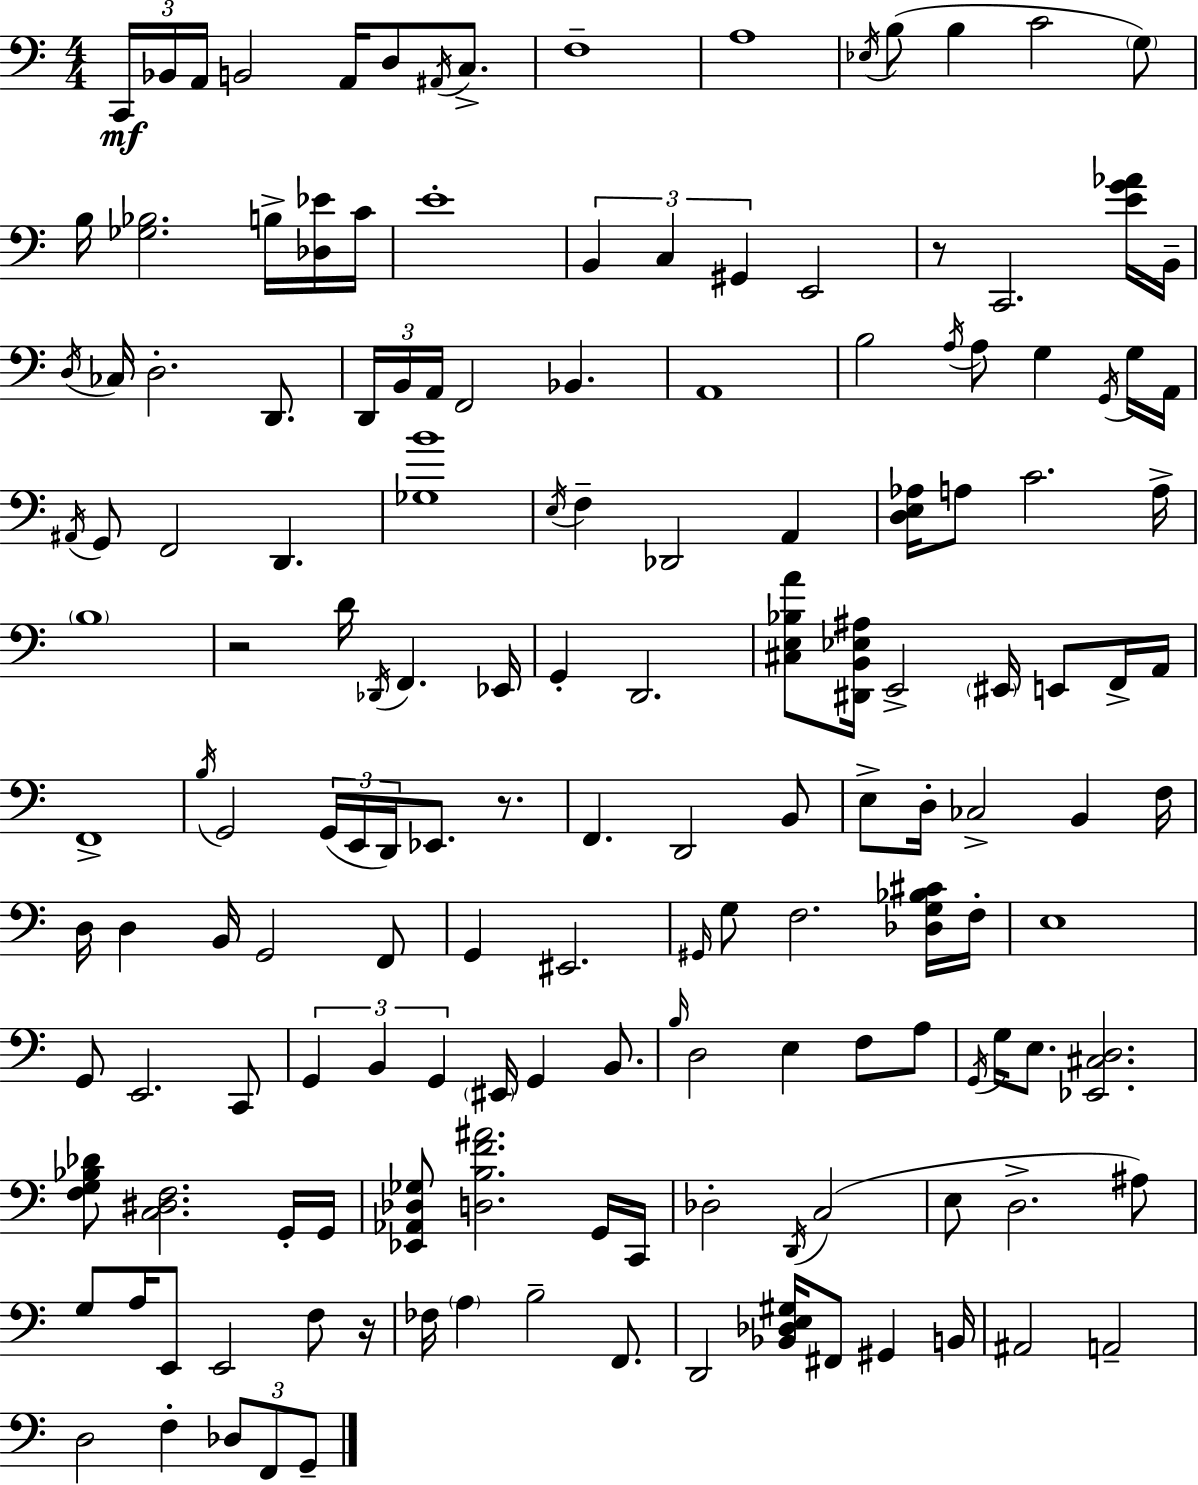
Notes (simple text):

3(C2/s Bb2/s A2/s) B2/h A2/s D3/e {A#2/s} C3/e. F3/w A3/w {Eb3/s} B3/e B3/q C4/h G3/e B3/s [Gb3,Bb3]/h. B3/s [Db3,Eb4]/s C4/s E4/w 3(B2/q C3/q G#2/q) E2/h R/e C2/h. [E4,G4,Ab4]/s B2/s {D3/s} Cb3/s D3/h. D2/e. 3(D2/s B2/s A2/s) F2/h Bb2/q. A2/w B3/h {A3/s} A3/e G3/q {G2/s} G3/s A2/s {A#2/s} G2/e F2/h D2/q. [Gb3,B4]/w {E3/s} F3/q Db2/h A2/q [D3,E3,Ab3]/s A3/e C4/h. A3/s B3/w R/h D4/s {Db2/s} F2/q. Eb2/s G2/q D2/h. [C#3,E3,Bb3,A4]/e [D#2,B2,Eb3,A#3]/s E2/h E#2/s E2/e F2/s A2/s F2/w {B3/s} G2/h 3(G2/s E2/s D2/s) Eb2/e. R/e. F2/q. D2/h B2/e E3/e D3/s Cb3/h B2/q F3/s D3/s D3/q B2/s G2/h F2/e G2/q E#2/h. {G#2/s} G3/e F3/h. [Db3,G3,Bb3,C#4]/s F3/s E3/w G2/e E2/h. C2/e 3(G2/q B2/q G2/q) E#2/s G2/q B2/e. {B3/s} D3/h E3/q F3/e A3/e {G2/s} G3/s E3/e. [Eb2,C#3,D3]/h. [F3,G3,Bb3,Db4]/e [C3,D#3,F3]/h. G2/s G2/s [Eb2,Ab2,Db3,Gb3]/e [D3,B3,F4,A#4]/h. G2/s C2/s Db3/h {D2/s} C3/h E3/e D3/h. A#3/e G3/e A3/s E2/e E2/h F3/e R/s Fb3/s A3/q B3/h F2/e. D2/h [Bb2,Db3,E3,G#3]/s F#2/e G#2/q B2/s A#2/h A2/h D3/h F3/q 3(Db3/e F2/e G2/e)